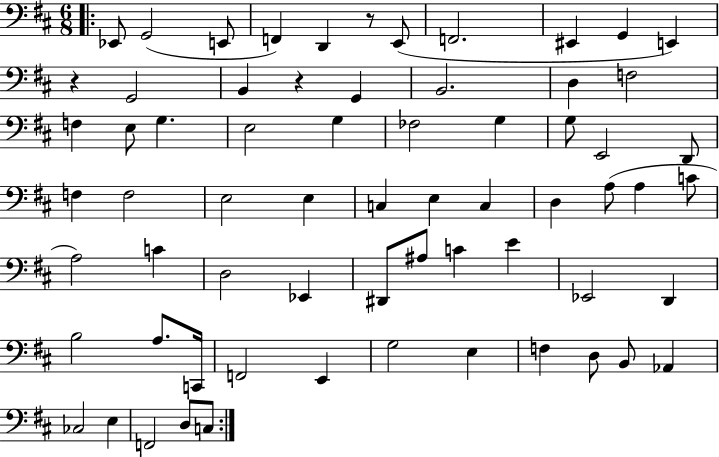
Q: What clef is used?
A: bass